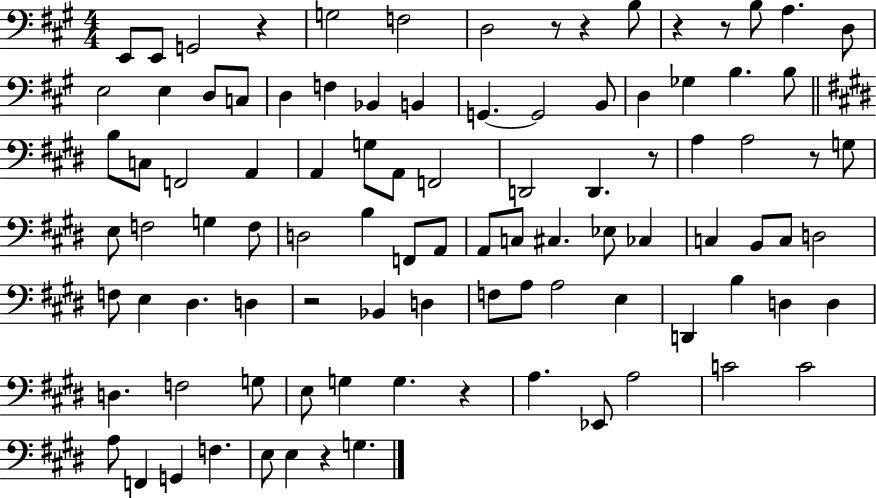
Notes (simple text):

E2/e E2/e G2/h R/q G3/h F3/h D3/h R/e R/q B3/e R/q R/e B3/e A3/q. D3/e E3/h E3/q D3/e C3/e D3/q F3/q Bb2/q B2/q G2/q. G2/h B2/e D3/q Gb3/q B3/q. B3/e B3/e C3/e F2/h A2/q A2/q G3/e A2/e F2/h D2/h D2/q. R/e A3/q A3/h R/e G3/e E3/e F3/h G3/q F3/e D3/h B3/q F2/e A2/e A2/e C3/e C#3/q. Eb3/e Cb3/q C3/q B2/e C3/e D3/h F3/e E3/q D#3/q. D3/q R/h Bb2/q D3/q F3/e A3/e A3/h E3/q D2/q B3/q D3/q D3/q D3/q. F3/h G3/e E3/e G3/q G3/q. R/q A3/q. Eb2/e A3/h C4/h C4/h A3/e F2/q G2/q F3/q. E3/e E3/q R/q G3/q.